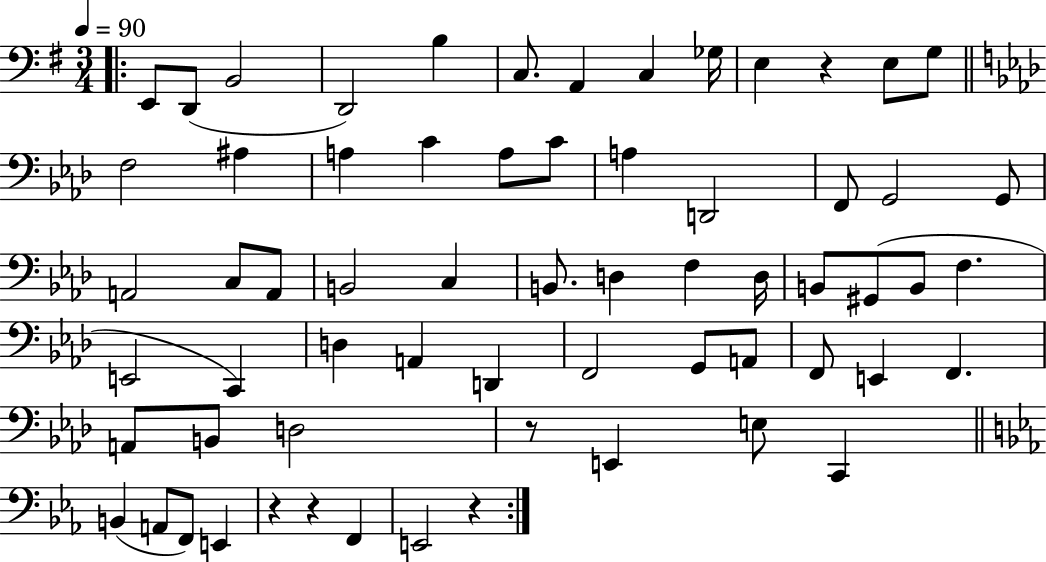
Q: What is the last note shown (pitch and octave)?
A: E2